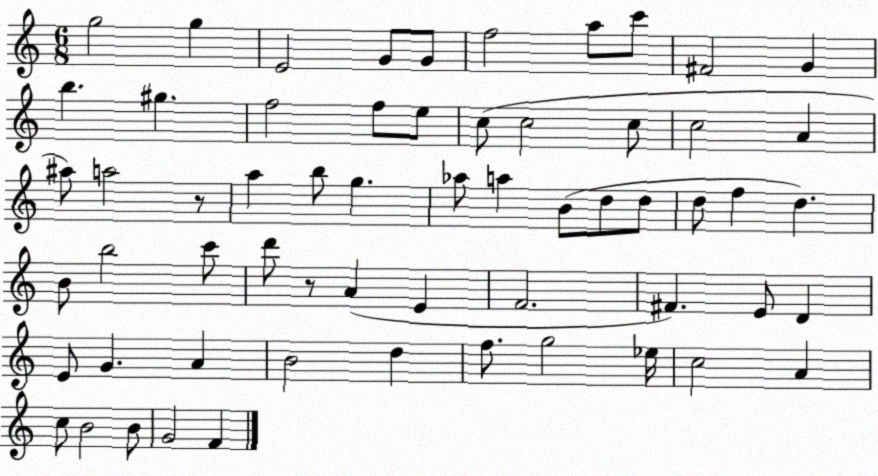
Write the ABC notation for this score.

X:1
T:
M:6/8
L:1/8
K:C
g4 g2 | E4 G G | f4 a c' | ^F4 G2 |
b3 ^g3 | f4 f e | (c c4 c | c4 A2 |
^a) =a4 z | a2 b g3 | _a =a2 (B d d | d f2 d3) |
B b4 c' | d' z (A2 E2 | F6 | ^F3) E D2 |
E G3 A2 | B4 d2 | f3/2 g4 _e/2 | c4 A2 |
c B4 B | G4 F2 |]